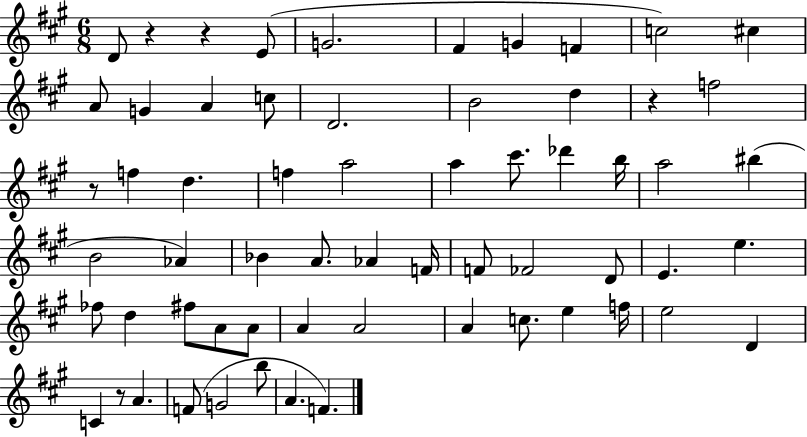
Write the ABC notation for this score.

X:1
T:
M:6/8
L:1/8
K:A
D z2 z2 (E | =G6 | F2 =G2 =F2 | =c4) ^c2 |
A =G2 A2 =c | D6 | B4 d2 | z2 =f4 |
z =f2 d3 | =f2 a4 | a2 c'3/2 _d'2 b/2 | a4 (^b2 |
B4 _A2) | _B2 A3/2 _A2 =F/2 | =F _F4 D | E3 e3 |
_f d2 ^f A A | A2 A4 | A2 =c3/2 e2 =f/2 | e4 D2 |
=C2 z A3 | (=F =G4 b | A3 =F3) |]